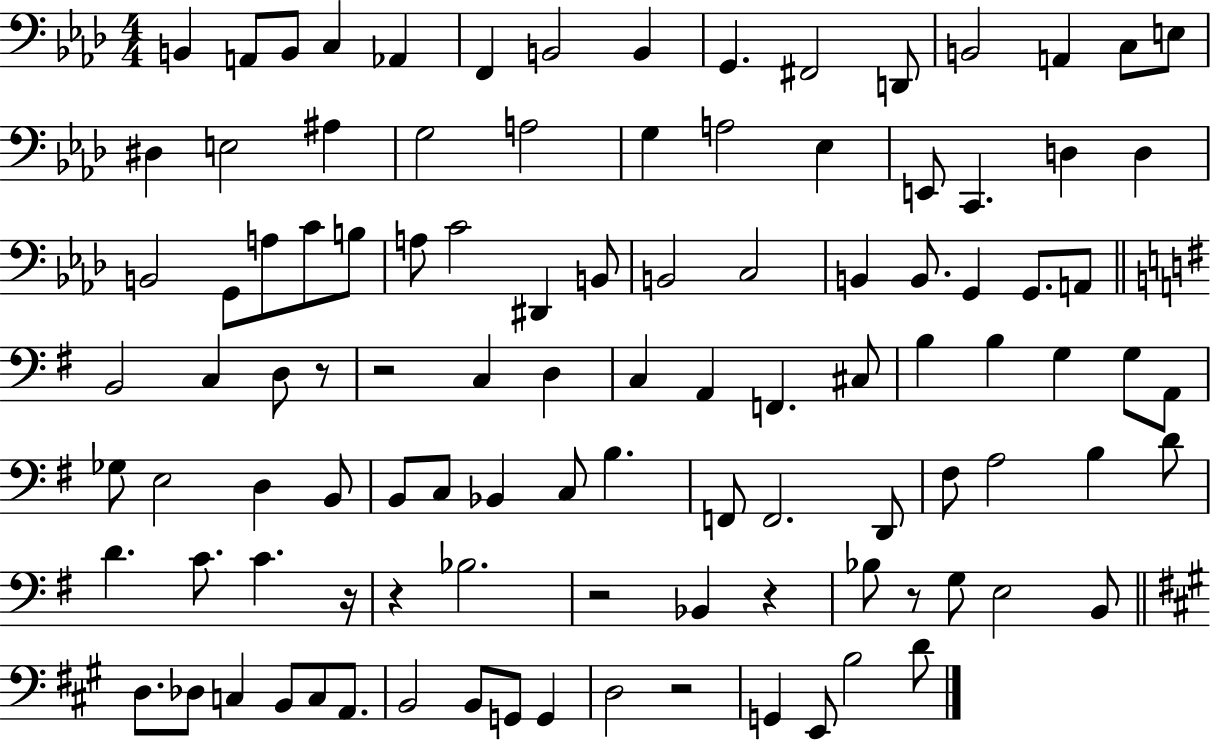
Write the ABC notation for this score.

X:1
T:
M:4/4
L:1/8
K:Ab clef=bass
=B,,2 =A,, =B,, C,2 _A,,2 | F,,2 =B,,4 =B,,2 | G,,3 ^F,,4 =D,, | =B,,4 =A,,2 C, =E, |
^D,2 =E,4 ^A,2 | G,4 =A,4 | G,2 =A,4 E,2 | =E,, C,,3 =D,2 =D,2 |
=B,,4 G,, =A, C =B, | =A, C4 ^D,,2 =B,, | =B,,4 C,4 | =B,,2 =B,,3/2 G,,2 G,,3/2 =A,, ||
K:G clef=bass
B,,4 C,2 D, z | z4 C,2 D,2 | C,2 A,,2 =F,,3 ^C, | B,2 B,2 G,2 G, A,, |
_G, E,4 D,2 B,, | B,, C, _B,,2 C, =B,3 | =F,, =F,,6 D,, | F, A,4 B,2 D |
D3 C3/2 C3 z/2 | z2 _B,6 | z4 _B,,2 z2 | _B, z G, E,4 =B,, ||
K:A clef=bass
D,3/2 _D, =C,2 B,, =C, A,,3/2 | B,,4 B,, =G,, =G,,2 | D,4 z4 | =G,,2 E,, B,4 D |]